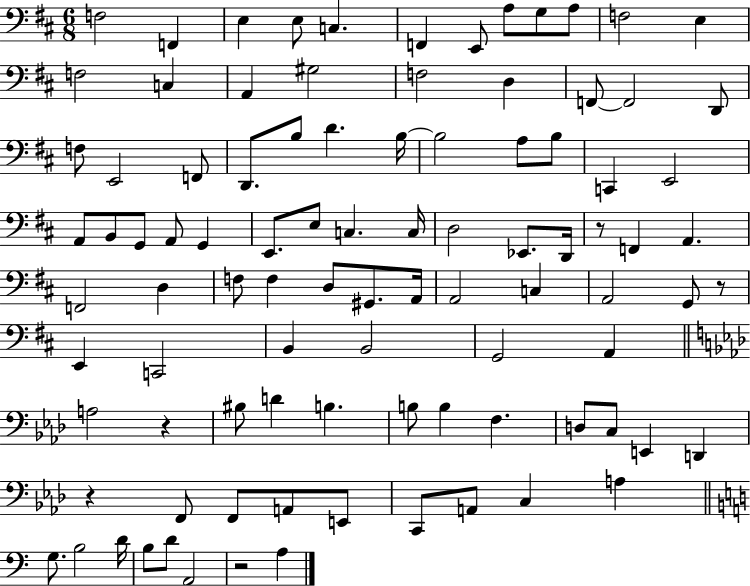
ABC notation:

X:1
T:
M:6/8
L:1/8
K:D clef=bass
=F,4 =F,,2 | E,2 E, =C,3 | =F,,2 E,, A, G, A, | =F,4 E,2 |
=F,4 =C,2 | A,,2 ^G,4 | =F,4 D,2 | =F,,- =F,,4 D,, |
=F, E,,4 =F,, | D,,3/2 B, D3 B,/2- | B,4 A, B, | =C,,2 E,,4 |
A,, B,, G,, A,, G,,2 | E,,3/2 E, =C,3 =C,/2 | D,4 _E,,3/2 D,,/2 | z =F,,2 A,,3 |
=F,,4 D,2 | =F, =F,2 D, ^G,,3/2 A,,/2 | A,,4 =C,2 | A,,4 G,, z |
E,,2 =C,,4 | B,,2 B,,4 | G,,4 A,,2 ||
K:Ab clef=bass
=A,4 z2 | ^B, =D2 =B,3 | =B, =B,2 F,3 | =D, C, =E,,2 =D,,2 |
z2 F,, F,, =A,, =E,, | C,, =A,, C,2 =A,2 ||
K:Am clef=bass
G,3/2 B,4 D/2 | B, D A,,4 | z4 A,2 |]